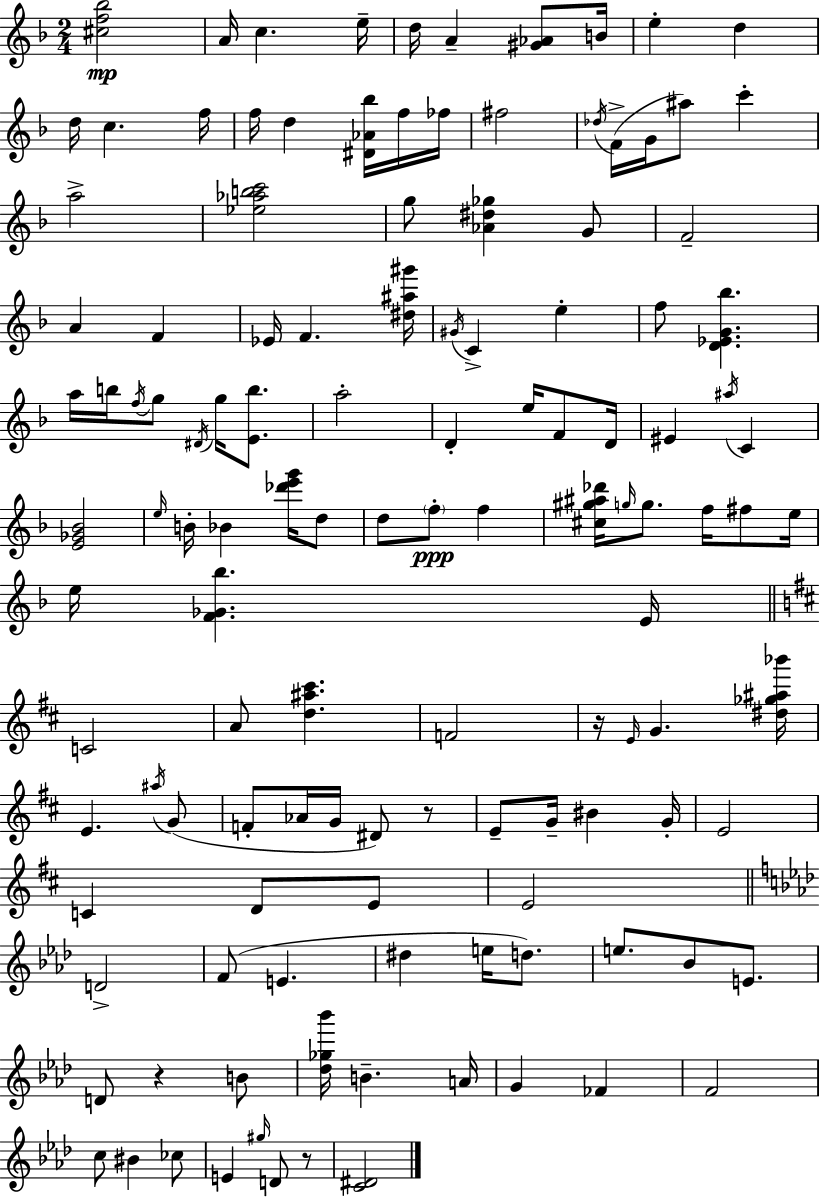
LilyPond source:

{
  \clef treble
  \numericTimeSignature
  \time 2/4
  \key d \minor
  <cis'' f'' bes''>2\mp | a'16 c''4. e''16-- | d''16 a'4-- <gis' aes'>8 b'16 | e''4-. d''4 | \break d''16 c''4. f''16 | f''16 d''4 <dis' aes' bes''>16 f''16 fes''16 | fis''2 | \acciaccatura { des''16 }( f'16-> g'16 ais''8) c'''4-. | \break a''2-> | <ees'' aes'' b'' c'''>2 | g''8 <aes' dis'' ges''>4 g'8 | f'2-- | \break a'4 f'4 | ees'16 f'4. <dis'' ais'' gis'''>16 | \acciaccatura { gis'16 } c'4-> e''4-. | f''8 <d' ees' g' bes''>4. | \break a''16 b''16 \acciaccatura { f''16 } g''8 \acciaccatura { dis'16 } g''16 <e' b''>8. | a''2-. | d'4-. e''16 f'8 d'16 | eis'4 \acciaccatura { ais''16 } c'4 | \break <e' ges' bes'>2 | \grace { e''16 } b'16-. bes'4 <des''' e''' g'''>16 d''8 | d''8 \parenthesize f''8-.\ppp f''4 | <cis'' gis'' ais'' des'''>16 \grace { g''16 } g''8. f''16 fis''8 e''16 | \break e''16 <f' ges' bes''>4. e'16 | \bar "||" \break \key d \major c'2 | a'8 <d'' ais'' cis'''>4. | f'2 | r16 \grace { e'16 } g'4. <dis'' ges'' ais'' bes'''>16 | \break e'4. \acciaccatura { ais''16 }( g'8 | f'8-. aes'16 g'16 dis'8) r8 | e'8-- g'16-- bis'4 g'16-. | e'2 | \break c'4 d'8 e'8 | e'2 | \bar "||" \break \key f \minor d'2-> | f'8( e'4. | dis''4 e''16 d''8.) | e''8. bes'8 e'8. | \break d'8 r4 b'8 | <des'' ges'' bes'''>16 b'4.-- a'16 | g'4 fes'4 | f'2 | \break c''8 bis'4 ces''8 | e'4 \grace { gis''16 } d'8 r8 | <c' dis'>2 | \bar "|."
}